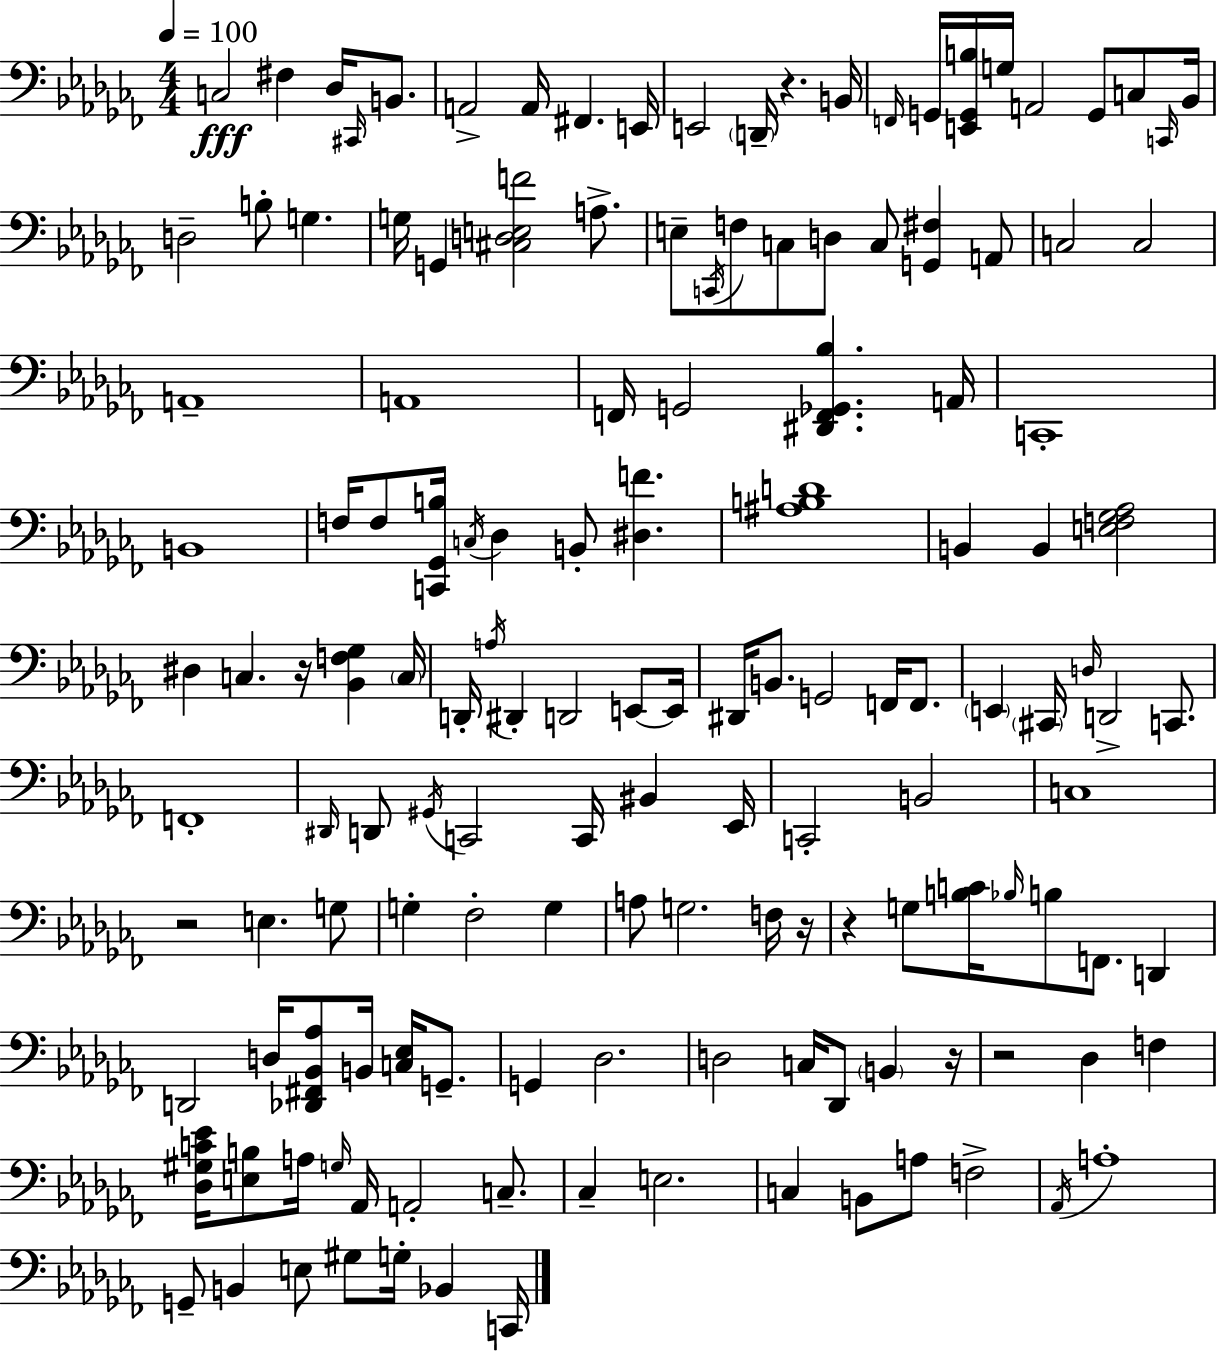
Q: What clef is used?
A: bass